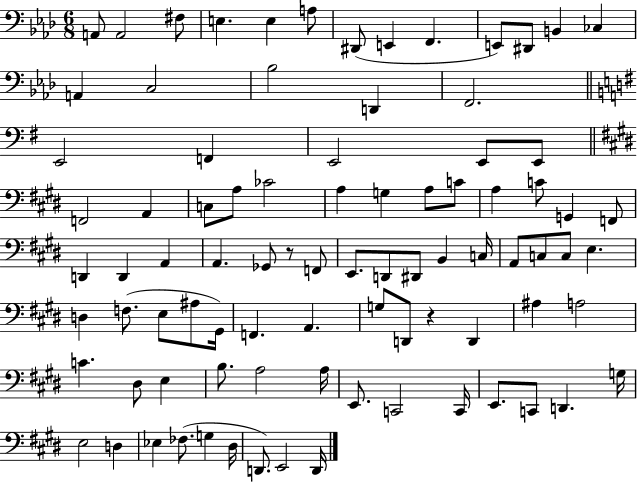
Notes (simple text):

A2/e A2/h F#3/e E3/q. E3/q A3/e D#2/e E2/q F2/q. E2/e D#2/e B2/q Cb3/q A2/q C3/h Bb3/h D2/q F2/h. E2/h F2/q E2/h E2/e E2/e F2/h A2/q C3/e A3/e Cb4/h A3/q G3/q A3/e C4/e A3/q C4/e G2/q F2/e D2/q D2/q A2/q A2/q. Gb2/e R/e F2/e E2/e. D2/e D#2/e B2/q C3/s A2/e C3/e C3/e E3/q. D3/q F3/e. E3/e A#3/e G#2/s F2/q. A2/q. G3/e D2/e R/q D2/q A#3/q A3/h C4/q. D#3/e E3/q B3/e. A3/h A3/s E2/e. C2/h C2/s E2/e. C2/e D2/q. G3/s E3/h D3/q Eb3/q Fb3/e. G3/q D#3/s D2/e. E2/h D2/s